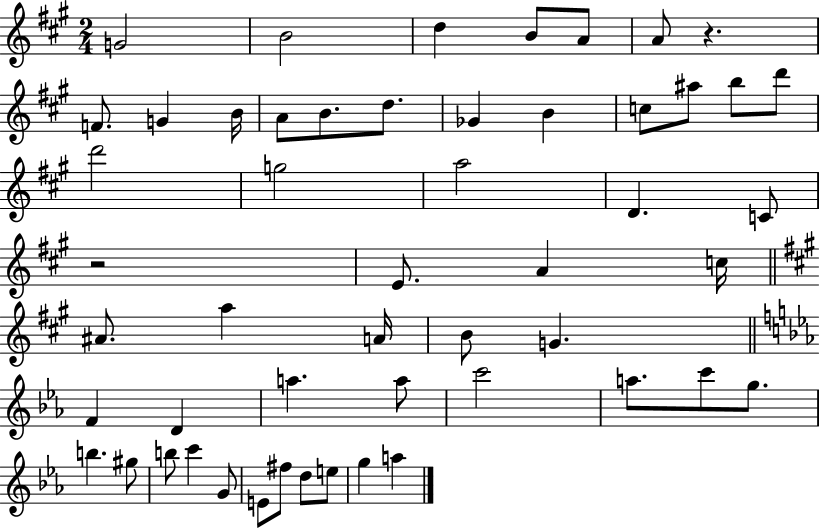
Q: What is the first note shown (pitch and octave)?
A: G4